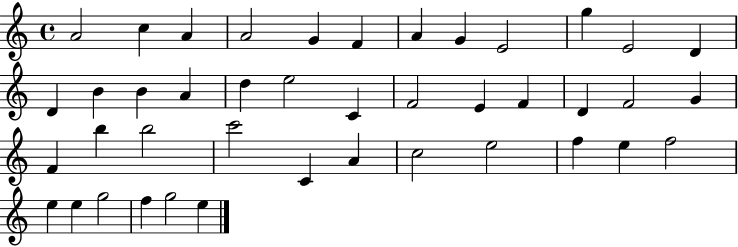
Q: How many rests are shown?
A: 0